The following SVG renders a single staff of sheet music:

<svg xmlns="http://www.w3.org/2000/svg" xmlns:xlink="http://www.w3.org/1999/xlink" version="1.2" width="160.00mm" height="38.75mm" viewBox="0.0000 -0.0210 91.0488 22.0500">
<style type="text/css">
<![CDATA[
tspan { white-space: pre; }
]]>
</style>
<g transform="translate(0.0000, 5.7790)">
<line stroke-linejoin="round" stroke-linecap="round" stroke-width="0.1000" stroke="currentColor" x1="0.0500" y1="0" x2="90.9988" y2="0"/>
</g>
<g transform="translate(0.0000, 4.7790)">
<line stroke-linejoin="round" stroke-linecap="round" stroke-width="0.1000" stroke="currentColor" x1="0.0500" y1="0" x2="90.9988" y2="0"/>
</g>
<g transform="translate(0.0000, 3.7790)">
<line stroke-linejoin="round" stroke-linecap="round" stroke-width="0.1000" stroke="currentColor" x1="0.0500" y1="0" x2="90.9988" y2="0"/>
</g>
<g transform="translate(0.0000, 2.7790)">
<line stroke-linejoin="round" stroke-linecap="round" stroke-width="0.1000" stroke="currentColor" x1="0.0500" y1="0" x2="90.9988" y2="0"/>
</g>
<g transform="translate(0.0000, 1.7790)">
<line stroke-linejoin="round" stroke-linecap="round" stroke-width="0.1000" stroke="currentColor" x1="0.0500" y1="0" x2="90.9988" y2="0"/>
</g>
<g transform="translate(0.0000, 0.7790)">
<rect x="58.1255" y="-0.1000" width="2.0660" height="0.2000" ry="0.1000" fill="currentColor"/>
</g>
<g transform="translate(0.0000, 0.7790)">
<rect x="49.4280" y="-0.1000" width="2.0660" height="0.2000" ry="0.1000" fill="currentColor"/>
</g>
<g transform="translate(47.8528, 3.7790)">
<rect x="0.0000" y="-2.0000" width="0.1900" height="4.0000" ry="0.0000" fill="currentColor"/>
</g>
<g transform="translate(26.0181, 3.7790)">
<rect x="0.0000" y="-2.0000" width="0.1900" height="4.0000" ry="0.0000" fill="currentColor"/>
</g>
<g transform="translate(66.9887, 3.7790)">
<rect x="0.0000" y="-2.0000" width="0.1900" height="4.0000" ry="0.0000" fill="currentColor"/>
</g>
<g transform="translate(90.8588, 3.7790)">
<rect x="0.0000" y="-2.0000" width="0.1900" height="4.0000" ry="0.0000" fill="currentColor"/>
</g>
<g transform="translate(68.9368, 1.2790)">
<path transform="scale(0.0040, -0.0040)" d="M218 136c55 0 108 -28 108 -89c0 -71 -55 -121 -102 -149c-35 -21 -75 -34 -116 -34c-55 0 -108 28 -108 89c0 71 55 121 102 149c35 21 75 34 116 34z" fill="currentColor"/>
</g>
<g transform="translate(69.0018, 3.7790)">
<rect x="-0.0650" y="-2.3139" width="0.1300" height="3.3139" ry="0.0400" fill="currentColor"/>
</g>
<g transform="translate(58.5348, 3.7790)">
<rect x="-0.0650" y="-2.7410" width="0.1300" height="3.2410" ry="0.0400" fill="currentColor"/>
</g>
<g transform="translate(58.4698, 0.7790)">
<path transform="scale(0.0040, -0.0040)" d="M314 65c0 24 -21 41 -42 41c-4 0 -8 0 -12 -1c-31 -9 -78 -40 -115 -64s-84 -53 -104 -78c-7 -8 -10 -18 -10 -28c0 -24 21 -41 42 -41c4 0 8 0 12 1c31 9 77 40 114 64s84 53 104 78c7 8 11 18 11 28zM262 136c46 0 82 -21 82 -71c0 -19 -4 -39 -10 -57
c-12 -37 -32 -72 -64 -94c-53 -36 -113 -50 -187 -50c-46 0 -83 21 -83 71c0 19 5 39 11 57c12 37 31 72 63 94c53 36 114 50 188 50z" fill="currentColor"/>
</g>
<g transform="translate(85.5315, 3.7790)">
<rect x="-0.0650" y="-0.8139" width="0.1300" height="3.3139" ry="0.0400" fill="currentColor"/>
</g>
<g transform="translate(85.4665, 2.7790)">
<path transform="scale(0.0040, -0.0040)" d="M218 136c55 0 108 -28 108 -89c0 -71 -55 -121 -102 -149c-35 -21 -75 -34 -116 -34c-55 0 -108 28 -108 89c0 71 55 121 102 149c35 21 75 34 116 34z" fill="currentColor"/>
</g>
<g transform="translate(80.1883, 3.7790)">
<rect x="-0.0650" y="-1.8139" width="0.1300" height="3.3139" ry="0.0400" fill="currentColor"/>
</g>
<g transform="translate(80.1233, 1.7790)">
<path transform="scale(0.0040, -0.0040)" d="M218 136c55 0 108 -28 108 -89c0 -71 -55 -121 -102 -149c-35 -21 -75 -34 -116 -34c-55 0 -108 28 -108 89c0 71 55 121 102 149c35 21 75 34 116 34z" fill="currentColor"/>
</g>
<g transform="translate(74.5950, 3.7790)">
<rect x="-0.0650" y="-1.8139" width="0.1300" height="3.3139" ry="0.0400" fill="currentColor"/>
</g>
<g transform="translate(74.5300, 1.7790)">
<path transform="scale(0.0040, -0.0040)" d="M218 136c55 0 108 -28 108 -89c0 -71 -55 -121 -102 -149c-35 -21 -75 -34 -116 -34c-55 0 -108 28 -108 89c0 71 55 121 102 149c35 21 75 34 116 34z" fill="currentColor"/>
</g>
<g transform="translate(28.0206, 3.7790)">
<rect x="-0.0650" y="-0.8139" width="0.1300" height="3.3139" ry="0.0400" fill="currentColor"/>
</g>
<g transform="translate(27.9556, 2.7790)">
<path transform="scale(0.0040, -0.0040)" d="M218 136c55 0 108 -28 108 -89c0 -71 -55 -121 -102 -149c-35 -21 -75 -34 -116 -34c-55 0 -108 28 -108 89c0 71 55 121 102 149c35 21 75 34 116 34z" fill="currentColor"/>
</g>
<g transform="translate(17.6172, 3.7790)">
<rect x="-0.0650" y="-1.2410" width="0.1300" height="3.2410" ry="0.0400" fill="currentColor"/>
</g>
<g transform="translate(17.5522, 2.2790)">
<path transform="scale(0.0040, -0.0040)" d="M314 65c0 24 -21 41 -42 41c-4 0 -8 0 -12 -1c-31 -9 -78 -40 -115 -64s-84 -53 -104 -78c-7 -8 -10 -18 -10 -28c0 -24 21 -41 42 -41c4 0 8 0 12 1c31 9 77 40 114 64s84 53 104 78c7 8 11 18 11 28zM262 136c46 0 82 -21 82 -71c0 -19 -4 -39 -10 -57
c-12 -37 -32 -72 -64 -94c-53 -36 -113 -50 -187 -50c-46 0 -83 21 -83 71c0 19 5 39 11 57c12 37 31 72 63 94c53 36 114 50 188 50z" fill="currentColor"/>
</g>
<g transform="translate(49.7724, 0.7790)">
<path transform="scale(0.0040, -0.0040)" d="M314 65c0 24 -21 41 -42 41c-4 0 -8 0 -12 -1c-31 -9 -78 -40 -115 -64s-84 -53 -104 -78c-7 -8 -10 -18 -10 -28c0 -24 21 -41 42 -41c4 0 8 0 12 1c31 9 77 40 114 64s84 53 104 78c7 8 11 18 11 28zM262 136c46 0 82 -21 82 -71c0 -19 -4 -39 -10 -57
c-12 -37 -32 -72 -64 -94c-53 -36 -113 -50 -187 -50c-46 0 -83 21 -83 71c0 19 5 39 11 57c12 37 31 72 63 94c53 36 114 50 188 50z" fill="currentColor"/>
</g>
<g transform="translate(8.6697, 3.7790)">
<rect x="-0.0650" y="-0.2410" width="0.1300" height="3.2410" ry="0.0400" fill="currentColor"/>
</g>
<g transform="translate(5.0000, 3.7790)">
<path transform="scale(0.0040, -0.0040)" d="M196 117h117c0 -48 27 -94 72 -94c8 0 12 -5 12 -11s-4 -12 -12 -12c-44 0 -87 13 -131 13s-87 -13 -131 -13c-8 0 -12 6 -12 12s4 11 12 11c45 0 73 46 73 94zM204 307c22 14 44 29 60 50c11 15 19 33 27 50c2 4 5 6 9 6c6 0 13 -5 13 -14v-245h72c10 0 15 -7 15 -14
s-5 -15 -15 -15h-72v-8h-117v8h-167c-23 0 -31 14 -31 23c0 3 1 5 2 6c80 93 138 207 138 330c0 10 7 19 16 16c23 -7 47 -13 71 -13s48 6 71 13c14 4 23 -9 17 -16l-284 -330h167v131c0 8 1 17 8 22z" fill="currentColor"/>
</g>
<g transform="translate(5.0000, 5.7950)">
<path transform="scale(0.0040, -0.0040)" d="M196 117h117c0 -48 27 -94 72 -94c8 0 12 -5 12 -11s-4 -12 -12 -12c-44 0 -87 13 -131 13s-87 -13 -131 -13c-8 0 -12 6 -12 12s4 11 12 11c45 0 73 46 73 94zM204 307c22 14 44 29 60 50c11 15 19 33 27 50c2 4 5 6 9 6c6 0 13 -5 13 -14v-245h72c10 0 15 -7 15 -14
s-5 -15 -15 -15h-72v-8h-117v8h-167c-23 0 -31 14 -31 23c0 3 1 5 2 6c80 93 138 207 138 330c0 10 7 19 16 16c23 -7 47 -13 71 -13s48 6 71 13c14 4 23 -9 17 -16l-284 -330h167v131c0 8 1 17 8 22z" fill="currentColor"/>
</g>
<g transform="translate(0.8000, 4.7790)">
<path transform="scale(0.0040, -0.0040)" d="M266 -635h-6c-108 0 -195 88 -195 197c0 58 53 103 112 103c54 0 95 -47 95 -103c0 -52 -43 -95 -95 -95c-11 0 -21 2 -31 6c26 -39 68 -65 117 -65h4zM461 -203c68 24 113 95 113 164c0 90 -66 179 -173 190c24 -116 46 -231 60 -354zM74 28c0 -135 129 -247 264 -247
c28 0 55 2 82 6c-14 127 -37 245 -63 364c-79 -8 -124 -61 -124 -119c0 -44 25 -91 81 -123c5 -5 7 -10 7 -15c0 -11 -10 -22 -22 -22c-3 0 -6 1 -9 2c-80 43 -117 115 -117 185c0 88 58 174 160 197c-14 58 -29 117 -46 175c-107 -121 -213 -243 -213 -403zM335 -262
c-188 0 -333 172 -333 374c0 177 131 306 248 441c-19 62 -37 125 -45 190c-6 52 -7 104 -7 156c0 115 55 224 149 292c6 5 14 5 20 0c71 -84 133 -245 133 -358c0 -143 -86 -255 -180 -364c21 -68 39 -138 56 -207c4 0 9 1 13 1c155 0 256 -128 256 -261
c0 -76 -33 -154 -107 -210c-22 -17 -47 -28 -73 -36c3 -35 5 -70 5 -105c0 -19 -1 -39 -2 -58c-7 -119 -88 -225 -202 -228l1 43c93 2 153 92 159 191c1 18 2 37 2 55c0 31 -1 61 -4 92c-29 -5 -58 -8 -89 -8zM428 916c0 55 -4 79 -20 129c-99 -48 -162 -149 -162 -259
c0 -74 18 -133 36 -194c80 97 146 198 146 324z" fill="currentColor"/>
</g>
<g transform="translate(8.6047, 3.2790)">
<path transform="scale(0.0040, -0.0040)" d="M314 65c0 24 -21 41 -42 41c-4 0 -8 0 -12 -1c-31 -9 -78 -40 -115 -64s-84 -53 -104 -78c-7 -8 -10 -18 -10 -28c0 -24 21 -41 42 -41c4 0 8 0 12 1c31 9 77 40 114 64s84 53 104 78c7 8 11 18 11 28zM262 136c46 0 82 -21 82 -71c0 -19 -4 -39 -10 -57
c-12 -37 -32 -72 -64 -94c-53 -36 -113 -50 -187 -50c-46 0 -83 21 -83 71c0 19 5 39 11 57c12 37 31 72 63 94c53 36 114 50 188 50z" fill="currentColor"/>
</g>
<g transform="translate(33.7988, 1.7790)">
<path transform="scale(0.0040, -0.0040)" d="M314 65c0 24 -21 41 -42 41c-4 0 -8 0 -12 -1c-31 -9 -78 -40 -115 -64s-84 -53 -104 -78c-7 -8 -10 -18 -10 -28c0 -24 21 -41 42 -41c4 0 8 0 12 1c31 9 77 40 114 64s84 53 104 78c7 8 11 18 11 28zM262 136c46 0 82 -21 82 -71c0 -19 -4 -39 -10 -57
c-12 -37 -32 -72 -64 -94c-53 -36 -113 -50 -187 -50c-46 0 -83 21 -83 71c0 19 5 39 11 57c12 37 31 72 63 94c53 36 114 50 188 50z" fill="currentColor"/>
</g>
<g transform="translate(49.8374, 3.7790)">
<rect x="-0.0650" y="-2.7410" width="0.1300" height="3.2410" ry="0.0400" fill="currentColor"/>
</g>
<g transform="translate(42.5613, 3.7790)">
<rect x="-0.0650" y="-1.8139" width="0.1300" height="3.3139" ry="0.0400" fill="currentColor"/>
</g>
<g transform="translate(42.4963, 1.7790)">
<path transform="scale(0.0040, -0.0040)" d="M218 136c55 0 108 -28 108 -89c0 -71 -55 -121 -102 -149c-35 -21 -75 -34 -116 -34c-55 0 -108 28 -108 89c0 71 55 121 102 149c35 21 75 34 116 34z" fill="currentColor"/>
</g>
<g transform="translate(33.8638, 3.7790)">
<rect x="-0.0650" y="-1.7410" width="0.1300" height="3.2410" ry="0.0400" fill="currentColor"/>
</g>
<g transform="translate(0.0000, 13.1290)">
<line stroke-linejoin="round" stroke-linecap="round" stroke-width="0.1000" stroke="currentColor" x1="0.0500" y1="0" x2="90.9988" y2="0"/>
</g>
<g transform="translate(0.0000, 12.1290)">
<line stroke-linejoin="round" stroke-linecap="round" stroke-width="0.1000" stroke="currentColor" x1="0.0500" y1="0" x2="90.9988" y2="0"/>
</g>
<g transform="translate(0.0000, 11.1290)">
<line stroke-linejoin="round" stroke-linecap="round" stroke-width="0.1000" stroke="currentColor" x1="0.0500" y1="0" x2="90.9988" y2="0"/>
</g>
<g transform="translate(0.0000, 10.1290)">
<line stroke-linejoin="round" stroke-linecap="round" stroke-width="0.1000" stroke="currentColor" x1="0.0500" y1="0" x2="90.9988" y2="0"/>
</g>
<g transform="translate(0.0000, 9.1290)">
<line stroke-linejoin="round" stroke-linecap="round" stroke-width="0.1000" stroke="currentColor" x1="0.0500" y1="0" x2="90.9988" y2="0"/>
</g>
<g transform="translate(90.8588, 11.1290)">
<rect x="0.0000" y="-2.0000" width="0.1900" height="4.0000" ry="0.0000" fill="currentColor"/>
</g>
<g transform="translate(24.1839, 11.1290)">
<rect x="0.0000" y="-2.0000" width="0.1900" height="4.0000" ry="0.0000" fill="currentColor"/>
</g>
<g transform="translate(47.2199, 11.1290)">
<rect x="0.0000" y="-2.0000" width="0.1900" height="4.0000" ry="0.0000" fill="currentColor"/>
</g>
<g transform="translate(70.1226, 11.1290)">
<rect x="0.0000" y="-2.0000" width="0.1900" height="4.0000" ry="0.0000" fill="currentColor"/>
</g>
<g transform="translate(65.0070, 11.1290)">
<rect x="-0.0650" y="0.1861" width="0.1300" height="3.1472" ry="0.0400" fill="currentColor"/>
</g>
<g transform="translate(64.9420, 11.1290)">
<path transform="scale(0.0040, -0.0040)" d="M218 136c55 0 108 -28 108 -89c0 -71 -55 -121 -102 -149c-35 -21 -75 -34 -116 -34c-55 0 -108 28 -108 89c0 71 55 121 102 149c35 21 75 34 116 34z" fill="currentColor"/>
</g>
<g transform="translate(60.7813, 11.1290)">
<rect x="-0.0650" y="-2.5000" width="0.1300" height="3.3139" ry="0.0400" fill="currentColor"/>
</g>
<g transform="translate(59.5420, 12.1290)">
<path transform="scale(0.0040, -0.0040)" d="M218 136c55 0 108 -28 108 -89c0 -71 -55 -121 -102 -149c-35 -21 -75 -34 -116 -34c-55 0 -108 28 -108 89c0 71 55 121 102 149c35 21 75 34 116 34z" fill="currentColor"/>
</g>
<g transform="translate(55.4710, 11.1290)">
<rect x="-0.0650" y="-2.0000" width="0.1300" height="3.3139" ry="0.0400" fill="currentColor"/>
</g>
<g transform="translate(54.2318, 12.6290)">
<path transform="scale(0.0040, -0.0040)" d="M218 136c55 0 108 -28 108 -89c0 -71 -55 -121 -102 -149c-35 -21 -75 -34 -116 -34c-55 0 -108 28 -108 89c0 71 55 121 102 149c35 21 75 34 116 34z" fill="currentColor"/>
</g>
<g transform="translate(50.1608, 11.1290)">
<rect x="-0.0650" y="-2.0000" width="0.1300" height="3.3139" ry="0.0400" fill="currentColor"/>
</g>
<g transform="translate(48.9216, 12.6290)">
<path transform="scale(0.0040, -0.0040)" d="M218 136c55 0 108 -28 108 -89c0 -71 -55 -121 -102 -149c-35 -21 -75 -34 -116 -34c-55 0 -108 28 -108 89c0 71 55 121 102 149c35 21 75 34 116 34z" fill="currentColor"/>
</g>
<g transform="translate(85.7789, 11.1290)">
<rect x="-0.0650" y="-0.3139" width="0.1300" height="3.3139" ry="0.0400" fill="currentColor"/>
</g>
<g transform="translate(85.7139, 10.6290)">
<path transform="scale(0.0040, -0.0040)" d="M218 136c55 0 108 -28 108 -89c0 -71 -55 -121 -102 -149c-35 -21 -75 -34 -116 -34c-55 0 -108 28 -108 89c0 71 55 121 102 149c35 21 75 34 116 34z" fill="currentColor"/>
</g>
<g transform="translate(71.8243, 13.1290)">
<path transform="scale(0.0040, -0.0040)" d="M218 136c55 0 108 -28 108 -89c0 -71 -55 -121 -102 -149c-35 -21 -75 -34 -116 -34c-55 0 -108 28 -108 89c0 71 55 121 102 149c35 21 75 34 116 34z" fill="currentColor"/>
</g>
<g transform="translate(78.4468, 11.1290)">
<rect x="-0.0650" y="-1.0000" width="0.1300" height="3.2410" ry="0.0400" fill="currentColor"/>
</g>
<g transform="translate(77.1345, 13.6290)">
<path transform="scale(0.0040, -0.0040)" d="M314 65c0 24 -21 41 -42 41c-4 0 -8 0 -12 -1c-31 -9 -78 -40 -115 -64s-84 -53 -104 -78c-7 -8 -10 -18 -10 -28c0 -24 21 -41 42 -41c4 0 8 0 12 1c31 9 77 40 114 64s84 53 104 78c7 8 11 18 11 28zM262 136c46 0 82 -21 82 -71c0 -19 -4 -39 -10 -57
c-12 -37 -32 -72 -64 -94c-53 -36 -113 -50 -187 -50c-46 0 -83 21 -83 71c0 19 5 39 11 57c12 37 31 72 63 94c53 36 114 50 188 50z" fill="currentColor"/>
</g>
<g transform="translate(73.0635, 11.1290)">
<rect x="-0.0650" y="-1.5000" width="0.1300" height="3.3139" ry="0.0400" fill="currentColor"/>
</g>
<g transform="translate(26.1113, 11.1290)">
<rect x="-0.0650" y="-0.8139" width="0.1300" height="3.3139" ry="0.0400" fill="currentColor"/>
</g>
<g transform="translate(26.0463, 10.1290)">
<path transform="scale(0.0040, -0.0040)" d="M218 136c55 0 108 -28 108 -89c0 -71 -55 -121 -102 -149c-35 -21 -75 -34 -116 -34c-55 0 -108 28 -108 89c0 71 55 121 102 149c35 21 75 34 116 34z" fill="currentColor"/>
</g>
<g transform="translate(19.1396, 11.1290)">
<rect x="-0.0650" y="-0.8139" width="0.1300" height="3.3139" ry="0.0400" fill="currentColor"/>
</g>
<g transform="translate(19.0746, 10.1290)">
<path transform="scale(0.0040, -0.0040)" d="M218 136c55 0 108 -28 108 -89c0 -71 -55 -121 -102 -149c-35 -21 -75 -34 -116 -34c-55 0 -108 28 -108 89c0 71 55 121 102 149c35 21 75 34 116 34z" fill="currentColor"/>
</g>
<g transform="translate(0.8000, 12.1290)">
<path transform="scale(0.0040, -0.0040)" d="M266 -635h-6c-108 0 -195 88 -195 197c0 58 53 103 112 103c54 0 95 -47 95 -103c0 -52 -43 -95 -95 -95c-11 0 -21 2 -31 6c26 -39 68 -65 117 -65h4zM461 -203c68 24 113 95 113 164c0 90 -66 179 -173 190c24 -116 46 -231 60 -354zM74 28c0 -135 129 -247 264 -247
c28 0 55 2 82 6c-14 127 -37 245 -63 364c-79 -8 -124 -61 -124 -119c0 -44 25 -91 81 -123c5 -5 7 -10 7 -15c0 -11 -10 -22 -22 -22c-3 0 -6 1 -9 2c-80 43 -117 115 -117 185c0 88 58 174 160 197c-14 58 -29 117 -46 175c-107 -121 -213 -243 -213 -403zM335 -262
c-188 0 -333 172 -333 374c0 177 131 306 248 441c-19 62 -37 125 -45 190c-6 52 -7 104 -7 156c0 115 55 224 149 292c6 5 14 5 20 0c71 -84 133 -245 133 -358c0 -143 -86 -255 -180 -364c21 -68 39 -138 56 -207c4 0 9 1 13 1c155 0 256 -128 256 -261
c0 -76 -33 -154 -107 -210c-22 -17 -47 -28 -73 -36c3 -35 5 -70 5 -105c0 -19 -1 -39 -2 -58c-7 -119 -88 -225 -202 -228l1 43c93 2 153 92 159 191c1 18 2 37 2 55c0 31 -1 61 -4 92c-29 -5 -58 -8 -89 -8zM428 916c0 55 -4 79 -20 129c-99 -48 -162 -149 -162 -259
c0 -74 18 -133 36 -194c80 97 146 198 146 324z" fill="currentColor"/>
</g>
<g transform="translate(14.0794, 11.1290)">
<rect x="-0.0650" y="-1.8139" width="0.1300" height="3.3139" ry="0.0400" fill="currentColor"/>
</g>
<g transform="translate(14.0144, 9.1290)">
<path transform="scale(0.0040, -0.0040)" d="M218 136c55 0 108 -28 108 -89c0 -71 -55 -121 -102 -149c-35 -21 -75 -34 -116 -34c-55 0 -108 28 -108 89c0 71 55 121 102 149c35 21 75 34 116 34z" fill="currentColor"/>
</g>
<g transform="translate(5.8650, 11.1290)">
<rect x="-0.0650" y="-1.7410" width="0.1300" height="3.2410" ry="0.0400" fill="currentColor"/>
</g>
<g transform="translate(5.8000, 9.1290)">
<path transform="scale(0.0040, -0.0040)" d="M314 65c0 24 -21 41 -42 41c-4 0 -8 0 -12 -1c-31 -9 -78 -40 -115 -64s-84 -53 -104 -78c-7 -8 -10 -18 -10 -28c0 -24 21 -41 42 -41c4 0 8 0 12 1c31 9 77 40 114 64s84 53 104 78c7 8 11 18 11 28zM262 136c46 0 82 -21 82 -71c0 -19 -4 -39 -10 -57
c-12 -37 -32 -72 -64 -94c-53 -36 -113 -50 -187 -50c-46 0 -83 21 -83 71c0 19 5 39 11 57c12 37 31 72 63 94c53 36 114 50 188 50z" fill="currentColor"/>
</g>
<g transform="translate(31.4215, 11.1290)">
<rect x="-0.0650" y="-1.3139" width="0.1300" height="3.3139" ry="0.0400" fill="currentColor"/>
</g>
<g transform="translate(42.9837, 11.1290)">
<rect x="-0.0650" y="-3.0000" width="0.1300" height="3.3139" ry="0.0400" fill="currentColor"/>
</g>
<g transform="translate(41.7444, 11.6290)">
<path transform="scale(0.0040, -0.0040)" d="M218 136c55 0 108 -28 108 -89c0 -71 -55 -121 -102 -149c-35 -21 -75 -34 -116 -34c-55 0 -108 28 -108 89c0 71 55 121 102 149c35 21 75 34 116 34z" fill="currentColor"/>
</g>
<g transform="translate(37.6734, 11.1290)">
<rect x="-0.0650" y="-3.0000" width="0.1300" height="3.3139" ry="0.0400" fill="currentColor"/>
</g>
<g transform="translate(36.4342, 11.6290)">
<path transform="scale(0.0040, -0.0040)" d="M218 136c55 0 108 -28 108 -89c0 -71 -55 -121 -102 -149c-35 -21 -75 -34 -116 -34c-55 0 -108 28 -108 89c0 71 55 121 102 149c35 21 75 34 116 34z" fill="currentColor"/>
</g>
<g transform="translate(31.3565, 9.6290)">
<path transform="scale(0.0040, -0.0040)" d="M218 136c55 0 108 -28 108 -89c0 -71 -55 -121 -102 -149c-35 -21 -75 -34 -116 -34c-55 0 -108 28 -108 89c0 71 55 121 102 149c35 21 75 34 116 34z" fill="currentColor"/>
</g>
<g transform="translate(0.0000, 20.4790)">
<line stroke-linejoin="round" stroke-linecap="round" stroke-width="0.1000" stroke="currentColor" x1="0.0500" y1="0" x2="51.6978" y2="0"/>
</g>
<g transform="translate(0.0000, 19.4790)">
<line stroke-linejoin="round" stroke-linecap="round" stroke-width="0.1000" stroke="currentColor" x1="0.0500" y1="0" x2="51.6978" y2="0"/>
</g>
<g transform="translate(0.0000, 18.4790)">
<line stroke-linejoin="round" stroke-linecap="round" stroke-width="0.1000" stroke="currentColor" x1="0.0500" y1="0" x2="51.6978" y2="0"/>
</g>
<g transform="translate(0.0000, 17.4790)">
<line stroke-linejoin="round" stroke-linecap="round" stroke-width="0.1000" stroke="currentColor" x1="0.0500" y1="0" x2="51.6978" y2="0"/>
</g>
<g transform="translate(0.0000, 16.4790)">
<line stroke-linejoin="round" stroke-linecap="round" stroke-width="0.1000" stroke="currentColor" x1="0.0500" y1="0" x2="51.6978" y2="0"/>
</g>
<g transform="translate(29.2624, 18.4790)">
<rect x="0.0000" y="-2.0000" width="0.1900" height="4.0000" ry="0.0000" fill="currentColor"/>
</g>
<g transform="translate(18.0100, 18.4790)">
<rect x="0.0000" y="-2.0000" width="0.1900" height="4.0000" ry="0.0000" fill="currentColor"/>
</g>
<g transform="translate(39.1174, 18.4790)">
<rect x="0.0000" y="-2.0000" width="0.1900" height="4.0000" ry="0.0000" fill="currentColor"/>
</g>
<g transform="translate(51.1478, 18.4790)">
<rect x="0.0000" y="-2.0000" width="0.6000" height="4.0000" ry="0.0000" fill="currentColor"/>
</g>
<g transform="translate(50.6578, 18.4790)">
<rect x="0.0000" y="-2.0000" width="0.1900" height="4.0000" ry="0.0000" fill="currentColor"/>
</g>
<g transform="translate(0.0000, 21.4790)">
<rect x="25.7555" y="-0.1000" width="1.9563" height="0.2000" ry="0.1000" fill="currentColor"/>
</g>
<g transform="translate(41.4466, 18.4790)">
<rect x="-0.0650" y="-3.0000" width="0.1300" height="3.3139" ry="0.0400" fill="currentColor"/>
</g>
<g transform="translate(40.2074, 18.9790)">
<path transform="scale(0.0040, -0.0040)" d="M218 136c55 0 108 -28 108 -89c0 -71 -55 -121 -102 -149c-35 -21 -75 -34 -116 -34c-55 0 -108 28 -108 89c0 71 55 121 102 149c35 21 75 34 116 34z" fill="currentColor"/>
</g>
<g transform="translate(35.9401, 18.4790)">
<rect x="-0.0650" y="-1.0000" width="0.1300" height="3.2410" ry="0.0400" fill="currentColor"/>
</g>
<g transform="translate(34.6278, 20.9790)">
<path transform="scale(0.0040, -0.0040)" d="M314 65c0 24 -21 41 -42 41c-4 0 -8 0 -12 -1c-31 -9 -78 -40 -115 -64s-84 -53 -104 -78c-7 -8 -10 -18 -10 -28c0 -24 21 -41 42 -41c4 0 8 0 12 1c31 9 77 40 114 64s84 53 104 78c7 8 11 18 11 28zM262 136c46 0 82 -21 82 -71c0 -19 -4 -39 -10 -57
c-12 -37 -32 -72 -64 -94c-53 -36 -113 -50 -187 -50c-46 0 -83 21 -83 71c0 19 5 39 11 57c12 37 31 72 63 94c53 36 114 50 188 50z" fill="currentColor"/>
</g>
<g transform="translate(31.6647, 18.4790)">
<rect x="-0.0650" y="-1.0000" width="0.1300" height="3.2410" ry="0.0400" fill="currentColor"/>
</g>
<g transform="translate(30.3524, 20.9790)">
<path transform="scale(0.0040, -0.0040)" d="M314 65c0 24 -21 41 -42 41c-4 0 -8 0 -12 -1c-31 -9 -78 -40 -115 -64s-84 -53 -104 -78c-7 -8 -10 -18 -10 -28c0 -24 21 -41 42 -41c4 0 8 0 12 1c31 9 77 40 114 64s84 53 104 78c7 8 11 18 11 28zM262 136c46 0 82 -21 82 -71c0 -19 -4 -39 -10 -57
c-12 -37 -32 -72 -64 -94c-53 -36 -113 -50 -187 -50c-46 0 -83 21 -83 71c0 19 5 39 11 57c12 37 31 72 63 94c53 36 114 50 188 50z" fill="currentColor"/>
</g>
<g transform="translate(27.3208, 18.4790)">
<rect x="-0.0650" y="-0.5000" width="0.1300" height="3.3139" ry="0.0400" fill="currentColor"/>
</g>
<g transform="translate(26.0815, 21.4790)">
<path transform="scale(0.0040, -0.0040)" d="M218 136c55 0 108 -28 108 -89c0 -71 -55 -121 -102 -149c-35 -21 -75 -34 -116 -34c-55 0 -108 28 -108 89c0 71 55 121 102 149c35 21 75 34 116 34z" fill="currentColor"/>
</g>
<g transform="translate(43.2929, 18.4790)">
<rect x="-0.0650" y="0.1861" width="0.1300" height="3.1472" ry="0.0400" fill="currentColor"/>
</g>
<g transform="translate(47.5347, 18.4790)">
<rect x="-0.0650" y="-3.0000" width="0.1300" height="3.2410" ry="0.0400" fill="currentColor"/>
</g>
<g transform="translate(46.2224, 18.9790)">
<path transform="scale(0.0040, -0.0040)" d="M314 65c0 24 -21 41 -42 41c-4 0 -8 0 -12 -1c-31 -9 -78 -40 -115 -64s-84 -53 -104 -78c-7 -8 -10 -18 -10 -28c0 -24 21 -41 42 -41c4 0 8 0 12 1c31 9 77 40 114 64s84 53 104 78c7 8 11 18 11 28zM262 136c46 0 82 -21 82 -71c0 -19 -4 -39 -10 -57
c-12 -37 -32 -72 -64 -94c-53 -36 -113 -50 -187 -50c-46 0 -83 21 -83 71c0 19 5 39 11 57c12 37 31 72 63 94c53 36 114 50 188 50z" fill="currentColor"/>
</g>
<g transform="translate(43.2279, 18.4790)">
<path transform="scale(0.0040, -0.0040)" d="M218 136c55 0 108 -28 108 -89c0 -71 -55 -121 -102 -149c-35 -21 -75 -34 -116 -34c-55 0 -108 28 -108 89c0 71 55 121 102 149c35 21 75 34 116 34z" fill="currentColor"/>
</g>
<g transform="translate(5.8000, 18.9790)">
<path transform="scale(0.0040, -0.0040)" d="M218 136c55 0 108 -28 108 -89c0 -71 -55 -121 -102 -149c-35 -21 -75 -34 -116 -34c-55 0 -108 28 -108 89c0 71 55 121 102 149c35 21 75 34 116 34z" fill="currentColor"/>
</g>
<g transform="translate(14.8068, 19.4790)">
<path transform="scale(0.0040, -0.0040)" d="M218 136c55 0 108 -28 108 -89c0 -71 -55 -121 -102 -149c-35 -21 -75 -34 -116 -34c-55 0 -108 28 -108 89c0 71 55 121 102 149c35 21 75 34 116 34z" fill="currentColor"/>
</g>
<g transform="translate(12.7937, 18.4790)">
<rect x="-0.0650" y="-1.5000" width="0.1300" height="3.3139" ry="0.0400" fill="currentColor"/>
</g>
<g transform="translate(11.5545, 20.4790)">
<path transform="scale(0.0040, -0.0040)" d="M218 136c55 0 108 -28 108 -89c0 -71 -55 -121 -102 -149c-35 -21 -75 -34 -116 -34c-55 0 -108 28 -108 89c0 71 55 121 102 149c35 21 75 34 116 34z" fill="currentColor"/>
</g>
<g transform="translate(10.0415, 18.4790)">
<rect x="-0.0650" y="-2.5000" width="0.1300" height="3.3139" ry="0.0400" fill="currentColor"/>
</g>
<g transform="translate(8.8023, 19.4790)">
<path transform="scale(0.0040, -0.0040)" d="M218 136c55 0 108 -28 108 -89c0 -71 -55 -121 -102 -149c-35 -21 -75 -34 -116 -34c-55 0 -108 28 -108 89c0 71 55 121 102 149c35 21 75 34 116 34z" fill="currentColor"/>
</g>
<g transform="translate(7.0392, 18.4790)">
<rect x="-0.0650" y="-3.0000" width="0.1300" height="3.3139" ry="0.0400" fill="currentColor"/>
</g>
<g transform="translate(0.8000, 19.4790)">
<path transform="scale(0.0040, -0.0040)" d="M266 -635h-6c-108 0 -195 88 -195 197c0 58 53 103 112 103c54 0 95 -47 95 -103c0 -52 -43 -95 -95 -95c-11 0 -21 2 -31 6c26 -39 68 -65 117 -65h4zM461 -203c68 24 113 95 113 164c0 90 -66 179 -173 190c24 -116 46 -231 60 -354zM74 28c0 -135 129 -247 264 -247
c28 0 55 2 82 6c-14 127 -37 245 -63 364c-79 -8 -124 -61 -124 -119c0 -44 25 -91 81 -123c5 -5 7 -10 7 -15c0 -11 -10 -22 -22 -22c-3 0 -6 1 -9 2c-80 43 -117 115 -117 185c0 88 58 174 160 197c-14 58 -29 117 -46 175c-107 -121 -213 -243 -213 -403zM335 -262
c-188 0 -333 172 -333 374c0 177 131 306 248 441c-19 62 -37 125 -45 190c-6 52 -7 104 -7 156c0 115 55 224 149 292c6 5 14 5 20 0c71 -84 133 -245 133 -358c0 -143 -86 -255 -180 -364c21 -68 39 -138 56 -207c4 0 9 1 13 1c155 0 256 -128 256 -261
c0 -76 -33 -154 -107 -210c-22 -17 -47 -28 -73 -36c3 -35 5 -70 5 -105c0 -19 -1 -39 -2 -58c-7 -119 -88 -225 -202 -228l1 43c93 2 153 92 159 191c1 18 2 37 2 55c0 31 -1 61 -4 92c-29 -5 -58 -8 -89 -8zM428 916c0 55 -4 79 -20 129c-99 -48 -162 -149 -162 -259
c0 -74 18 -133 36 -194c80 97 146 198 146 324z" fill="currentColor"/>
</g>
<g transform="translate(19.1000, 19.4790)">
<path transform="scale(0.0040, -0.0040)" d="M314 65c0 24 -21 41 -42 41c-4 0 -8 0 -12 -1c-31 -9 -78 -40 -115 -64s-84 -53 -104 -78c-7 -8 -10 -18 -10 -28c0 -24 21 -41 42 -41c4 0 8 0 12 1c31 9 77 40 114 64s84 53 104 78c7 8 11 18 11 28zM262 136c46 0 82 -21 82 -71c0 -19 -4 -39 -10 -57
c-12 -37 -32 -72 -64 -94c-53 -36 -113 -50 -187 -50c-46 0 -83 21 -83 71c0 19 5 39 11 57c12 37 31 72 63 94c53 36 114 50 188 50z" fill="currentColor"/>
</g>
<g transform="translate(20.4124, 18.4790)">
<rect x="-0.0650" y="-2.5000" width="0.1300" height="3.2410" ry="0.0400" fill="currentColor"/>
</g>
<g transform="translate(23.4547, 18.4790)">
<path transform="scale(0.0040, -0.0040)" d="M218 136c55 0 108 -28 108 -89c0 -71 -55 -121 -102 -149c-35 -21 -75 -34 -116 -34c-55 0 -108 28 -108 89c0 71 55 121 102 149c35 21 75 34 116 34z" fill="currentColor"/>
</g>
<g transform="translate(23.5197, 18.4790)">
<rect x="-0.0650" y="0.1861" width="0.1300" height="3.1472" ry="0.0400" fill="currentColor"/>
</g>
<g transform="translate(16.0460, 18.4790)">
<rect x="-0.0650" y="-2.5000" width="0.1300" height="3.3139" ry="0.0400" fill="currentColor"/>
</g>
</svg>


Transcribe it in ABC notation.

X:1
T:
M:4/4
L:1/8
K:C
c4 e4 | d2 f4 f2 | a4 a4 | g2 f2 f2 d2 |
f4 f2 d2 | d2 e2 A2 A2 | F2 F2 G2 B2 | E2 D4 c2 |
A2 G2 E2 G2 | G4 B2 C2 | D4 D4 | A2 B2 A4 |]